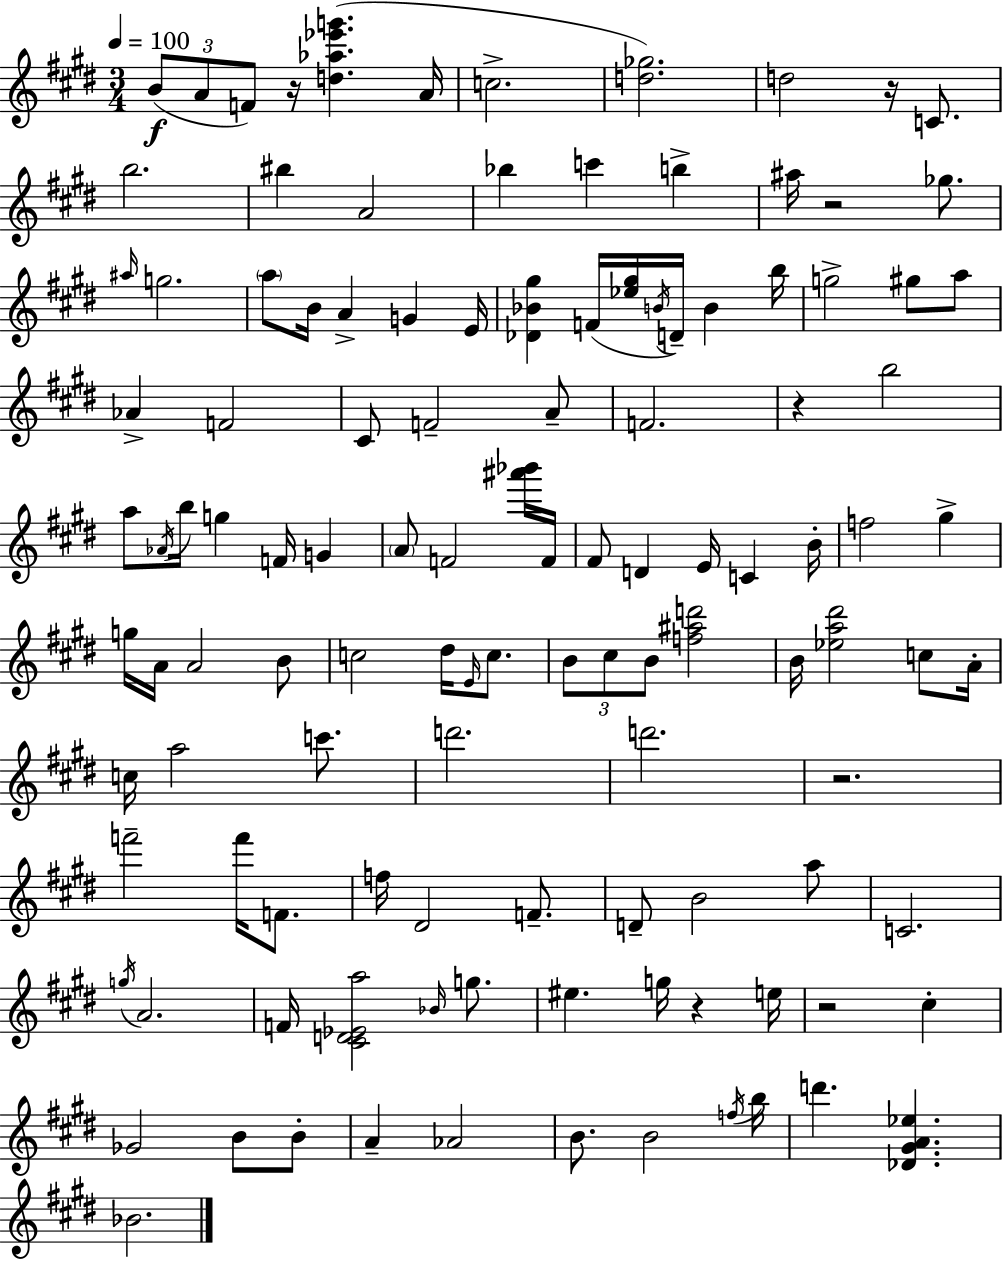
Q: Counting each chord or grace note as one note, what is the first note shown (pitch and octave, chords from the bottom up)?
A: B4